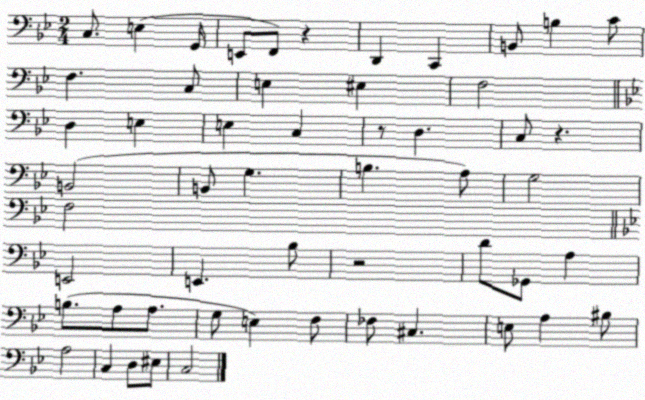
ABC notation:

X:1
T:
M:2/4
L:1/8
K:Bb clef=bass
C,3/2 (=E,2 G,,/2 | =E,, F,,) z2 | D,,2 C,,2 | =B,, =B,2 C |
F,3 C, | =E,2 ^E,2 | F,4 ||
K:Bb clef=bass
D,2 =E,2 | =E,2 C,2 | z D,3 | C, z3 |
(=B,,4 | =B,, G,3 | =B,3 A,) | G,4 |
F,4 ||
K:Bb clef=bass
=E,,4 | =E,,3 B, | z4 | D _G,, A,2 |
(=B,3/2 A, A,3/2 | G, =E,2) F, | _F, ^C,3 | =E, A,2 ^B, |
A,4 | C,2 D, ^E, | C,4 |]